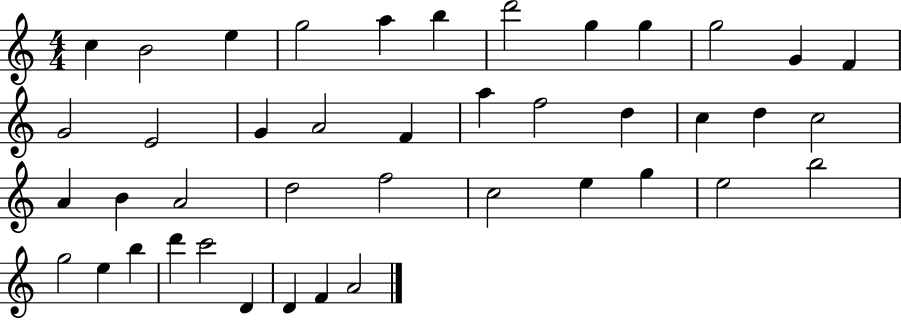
X:1
T:
M:4/4
L:1/8
K:C
c2 B4 e2 | g4 a2 b2 | d'4 g2 g2 | g4 G2 F2 |
G4 E4 | G2 A4 F2 | a2 f4 d2 | c2 d2 c4 |
A2 B2 A4 | d4 f4 | c4 e2 g2 | e4 b4 |
g4 e2 b2 | d'2 c'4 D2 | D2 F2 A4 |]